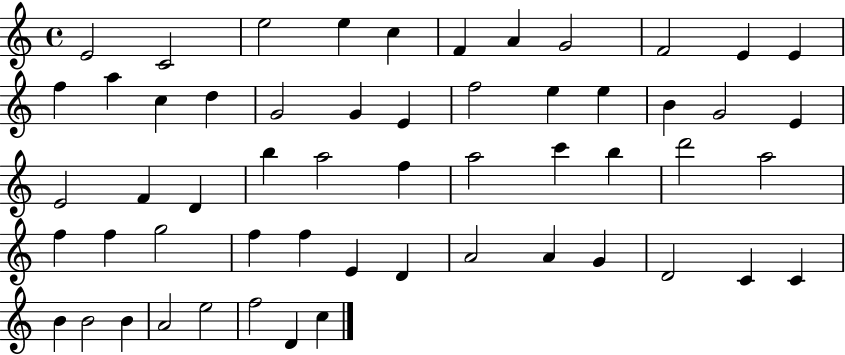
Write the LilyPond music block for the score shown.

{
  \clef treble
  \time 4/4
  \defaultTimeSignature
  \key c \major
  e'2 c'2 | e''2 e''4 c''4 | f'4 a'4 g'2 | f'2 e'4 e'4 | \break f''4 a''4 c''4 d''4 | g'2 g'4 e'4 | f''2 e''4 e''4 | b'4 g'2 e'4 | \break e'2 f'4 d'4 | b''4 a''2 f''4 | a''2 c'''4 b''4 | d'''2 a''2 | \break f''4 f''4 g''2 | f''4 f''4 e'4 d'4 | a'2 a'4 g'4 | d'2 c'4 c'4 | \break b'4 b'2 b'4 | a'2 e''2 | f''2 d'4 c''4 | \bar "|."
}